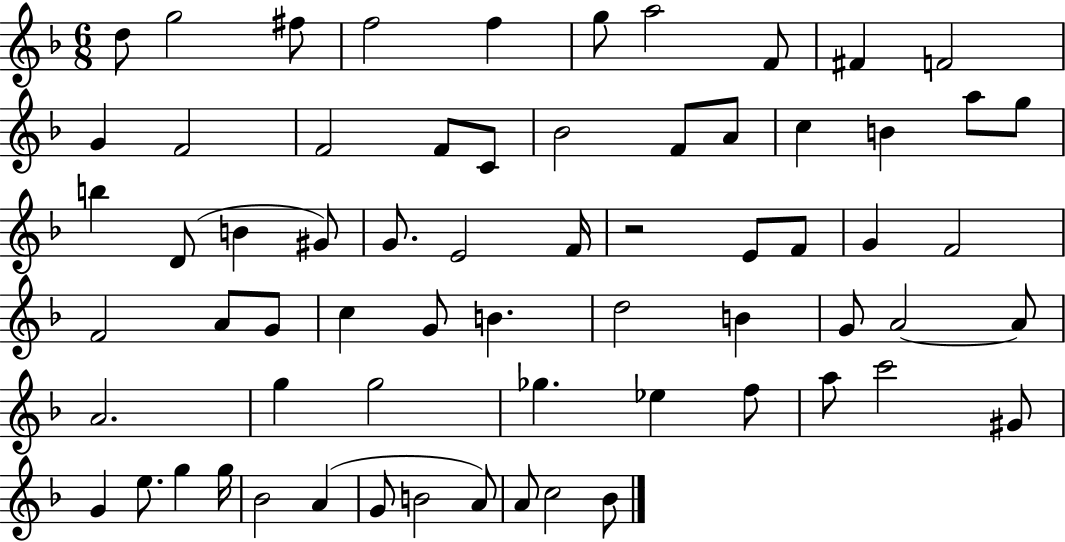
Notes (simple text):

D5/e G5/h F#5/e F5/h F5/q G5/e A5/h F4/e F#4/q F4/h G4/q F4/h F4/h F4/e C4/e Bb4/h F4/e A4/e C5/q B4/q A5/e G5/e B5/q D4/e B4/q G#4/e G4/e. E4/h F4/s R/h E4/e F4/e G4/q F4/h F4/h A4/e G4/e C5/q G4/e B4/q. D5/h B4/q G4/e A4/h A4/e A4/h. G5/q G5/h Gb5/q. Eb5/q F5/e A5/e C6/h G#4/e G4/q E5/e. G5/q G5/s Bb4/h A4/q G4/e B4/h A4/e A4/e C5/h Bb4/e